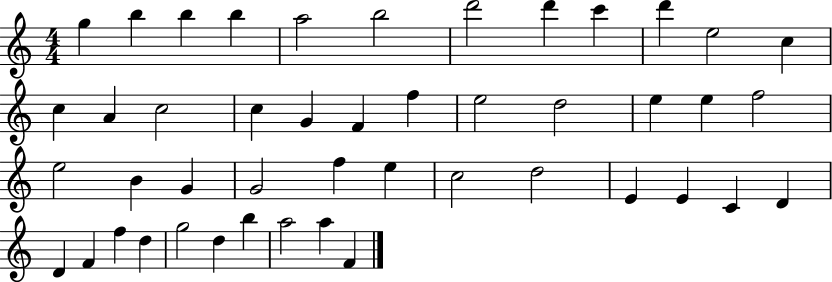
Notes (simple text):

G5/q B5/q B5/q B5/q A5/h B5/h D6/h D6/q C6/q D6/q E5/h C5/q C5/q A4/q C5/h C5/q G4/q F4/q F5/q E5/h D5/h E5/q E5/q F5/h E5/h B4/q G4/q G4/h F5/q E5/q C5/h D5/h E4/q E4/q C4/q D4/q D4/q F4/q F5/q D5/q G5/h D5/q B5/q A5/h A5/q F4/q